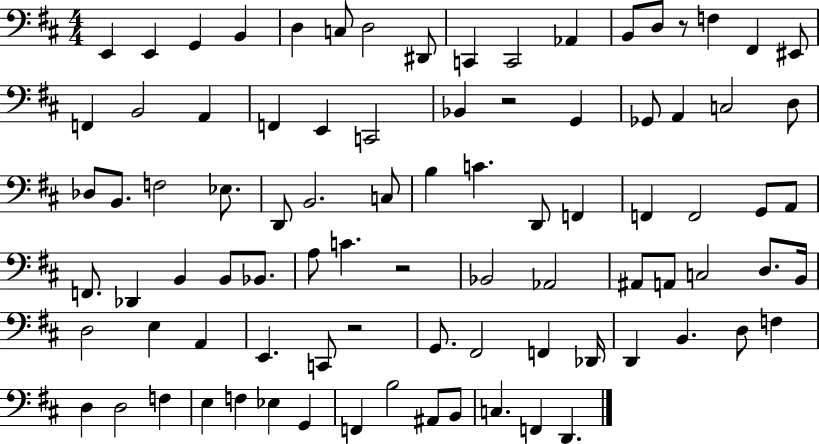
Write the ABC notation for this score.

X:1
T:
M:4/4
L:1/8
K:D clef=bass
E,,2 E,,2 G,,2 B,,2 | D,2 =C, D,4 ^D,, | =C,,2 =C,,4 _A,,2 | B,, D, z =F,2 ^F,,2 ^E,, |
=F,,2 B,,4 A,,2 | =F,,2 E,,2 =C,,4 | _B,,2 z4 G,,2 | _G,, A,,2 =C,4 D, |
_D, B,,3/2 =F,4 _E,3/2 | D,, B,,6 =C, | B,2 =C3 D,, =F,,2 | =F,,2 =F,,4 G,, A,, |
=F,,3/2 _D,,2 B,,2 B,, _B,,3/2 | A, =C3 z4 | _B,,4 _A,,4 | ^A,, =A,, =C,4 D,3/2 B,,/2 |
D,4 E,2 A,,2 | E,,3 =C,, z4 | G,,3/2 F,,4 =F,,2 _D,,/2 | D,,2 B,,3 D, =F,2 |
D,2 D,4 =F,2 | E,2 =F,2 _E,2 G,,2 | =F,,2 B,4 ^A,, B,, | =C,3 =F,,2 D,,3 |]